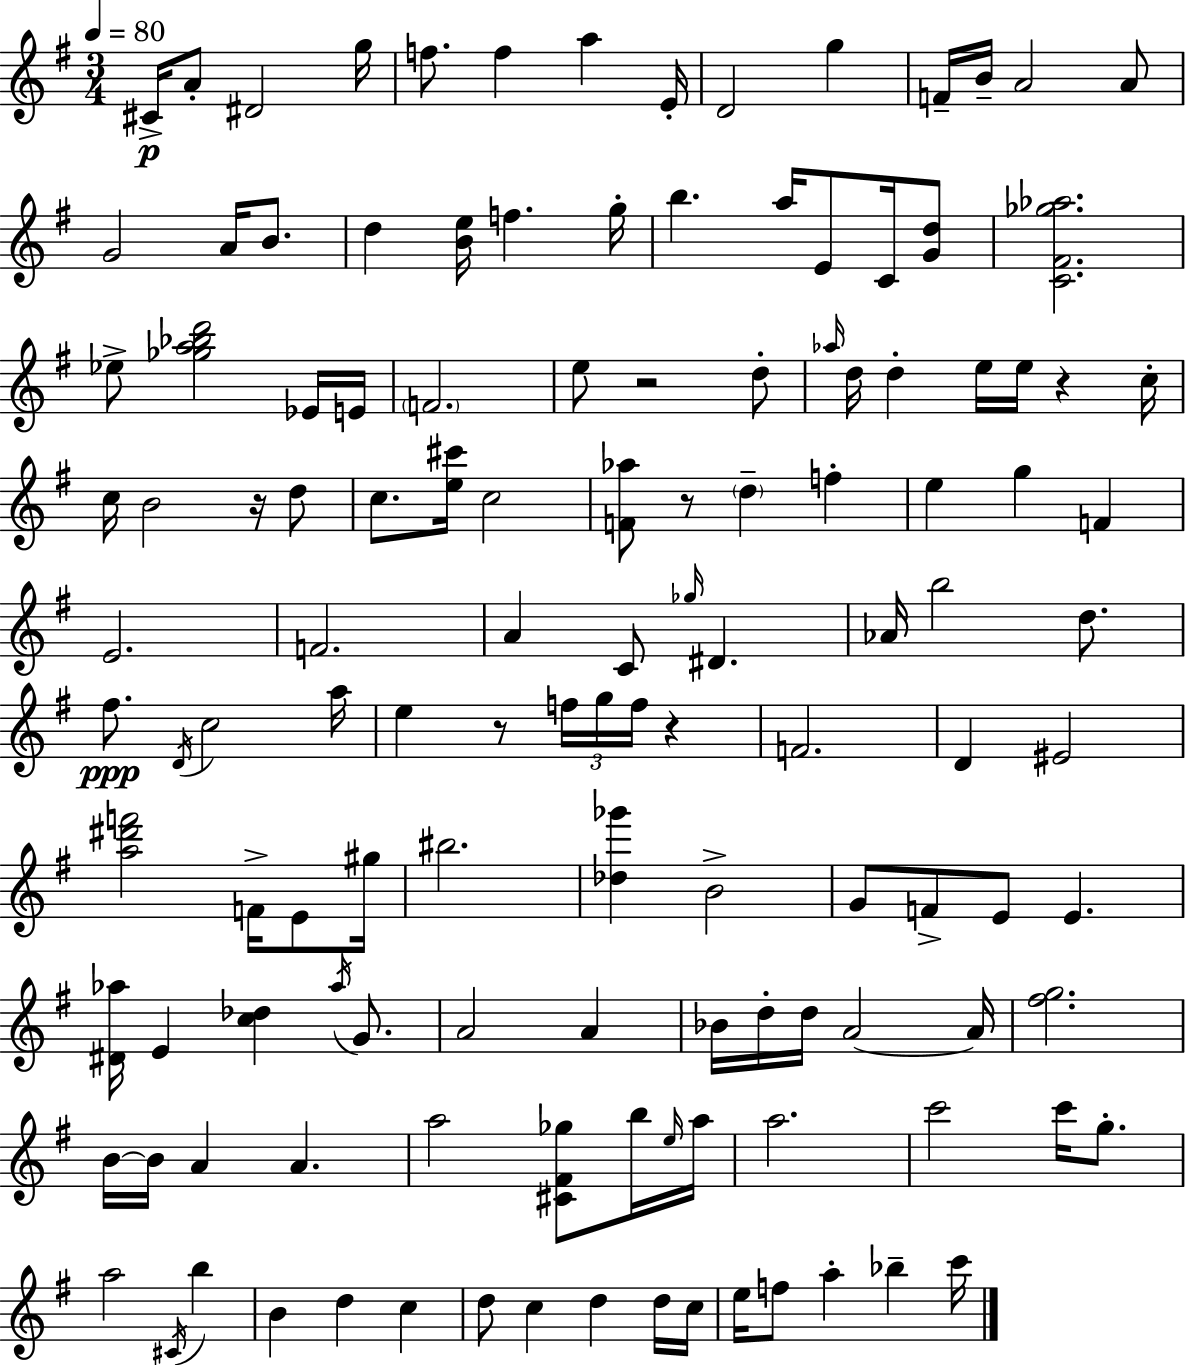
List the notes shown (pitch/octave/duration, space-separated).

C#4/s A4/e D#4/h G5/s F5/e. F5/q A5/q E4/s D4/h G5/q F4/s B4/s A4/h A4/e G4/h A4/s B4/e. D5/q [B4,E5]/s F5/q. G5/s B5/q. A5/s E4/e C4/s [G4,D5]/e [C4,F#4,Gb5,Ab5]/h. Eb5/e [Gb5,A5,Bb5,D6]/h Eb4/s E4/s F4/h. E5/e R/h D5/e {Ab5/s} D5/s D5/q E5/s E5/s R/q C5/s C5/s B4/h R/s D5/e C5/e. [E5,C#6]/s C5/h [F4,Ab5]/e R/e D5/q F5/q E5/q G5/q F4/q E4/h. F4/h. A4/q C4/e {Gb5/s} D#4/q. Ab4/s B5/h D5/e. F#5/e. {D4/s} C5/h A5/s E5/q R/e 3(F5/s G5/s F5/s) R/q F4/h. D4/q E#4/h [A5,D#6,F6]/h F4/s E4/e G#5/s B#5/h. [Db5,Gb6]/q B4/h G4/e F4/e E4/e E4/q. [D#4,Ab5]/s E4/q [C5,Db5]/q {Ab5/s} G4/e. A4/h A4/q Bb4/s D5/s D5/s A4/h A4/s [F#5,G5]/h. B4/s B4/s A4/q A4/q. A5/h [C#4,F#4,Gb5]/e B5/s {E5/s} A5/s A5/h. C6/h C6/s G5/e. A5/h {C#4/s} B5/q B4/q D5/q C5/q D5/e C5/q D5/q D5/s C5/s E5/s F5/e A5/q Bb5/q C6/s